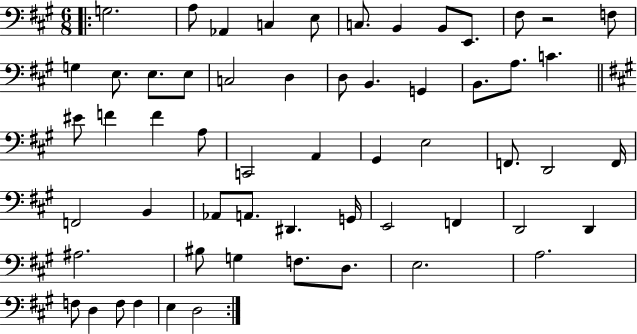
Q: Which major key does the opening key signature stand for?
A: A major